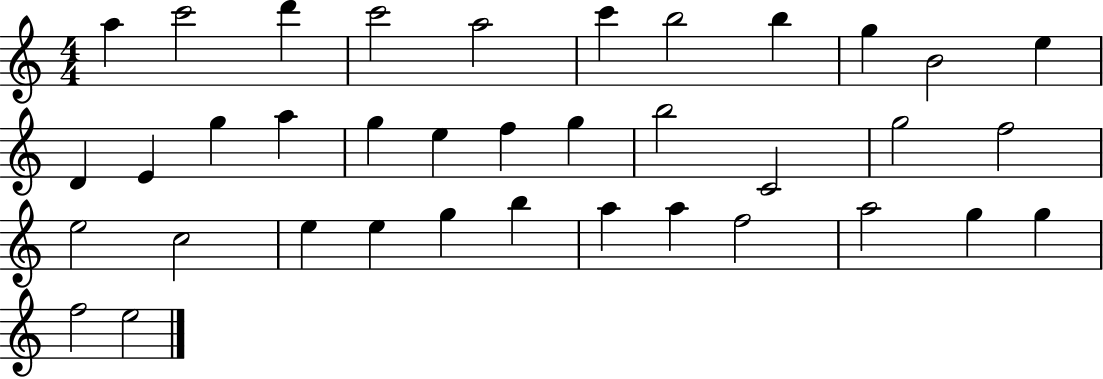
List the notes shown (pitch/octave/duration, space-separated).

A5/q C6/h D6/q C6/h A5/h C6/q B5/h B5/q G5/q B4/h E5/q D4/q E4/q G5/q A5/q G5/q E5/q F5/q G5/q B5/h C4/h G5/h F5/h E5/h C5/h E5/q E5/q G5/q B5/q A5/q A5/q F5/h A5/h G5/q G5/q F5/h E5/h